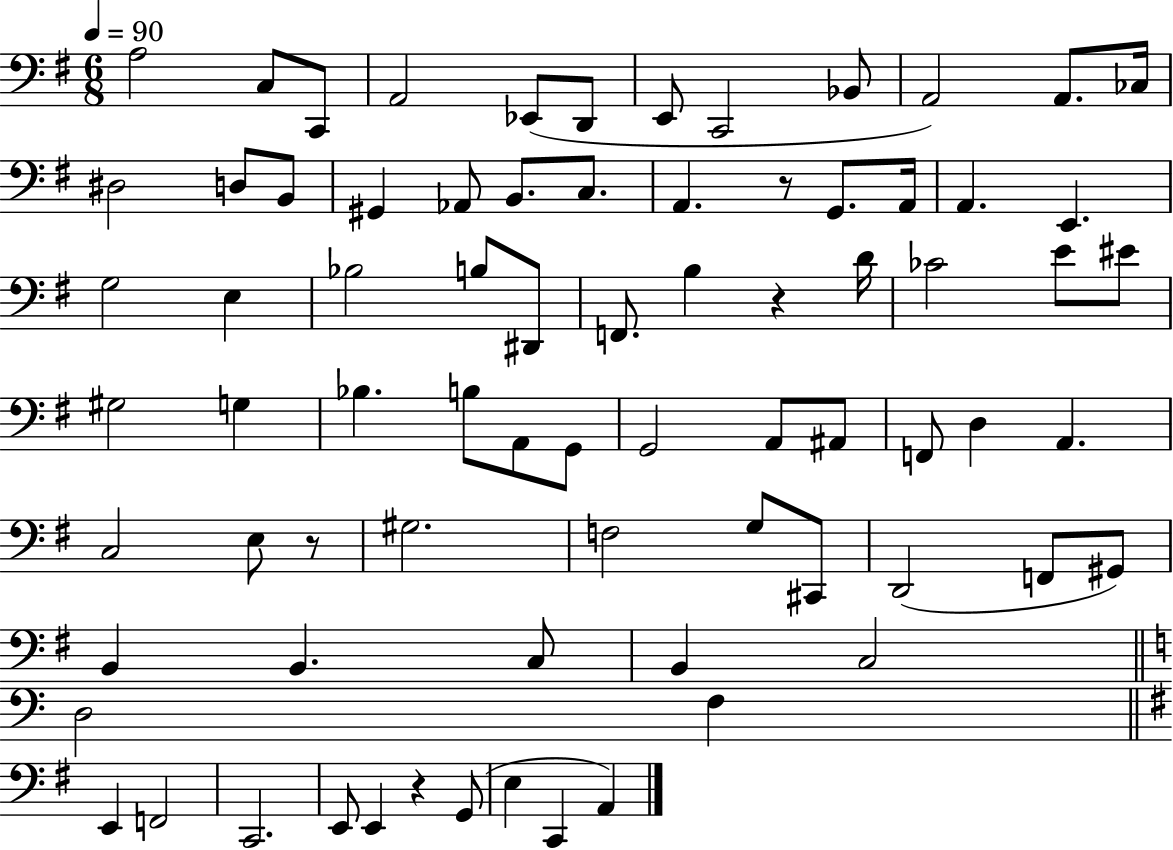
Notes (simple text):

A3/h C3/e C2/e A2/h Eb2/e D2/e E2/e C2/h Bb2/e A2/h A2/e. Cb3/s D#3/h D3/e B2/e G#2/q Ab2/e B2/e. C3/e. A2/q. R/e G2/e. A2/s A2/q. E2/q. G3/h E3/q Bb3/h B3/e D#2/e F2/e. B3/q R/q D4/s Cb4/h E4/e E#4/e G#3/h G3/q Bb3/q. B3/e A2/e G2/e G2/h A2/e A#2/e F2/e D3/q A2/q. C3/h E3/e R/e G#3/h. F3/h G3/e C#2/e D2/h F2/e G#2/e B2/q B2/q. C3/e B2/q C3/h D3/h F3/q E2/q F2/h C2/h. E2/e E2/q R/q G2/e E3/q C2/q A2/q